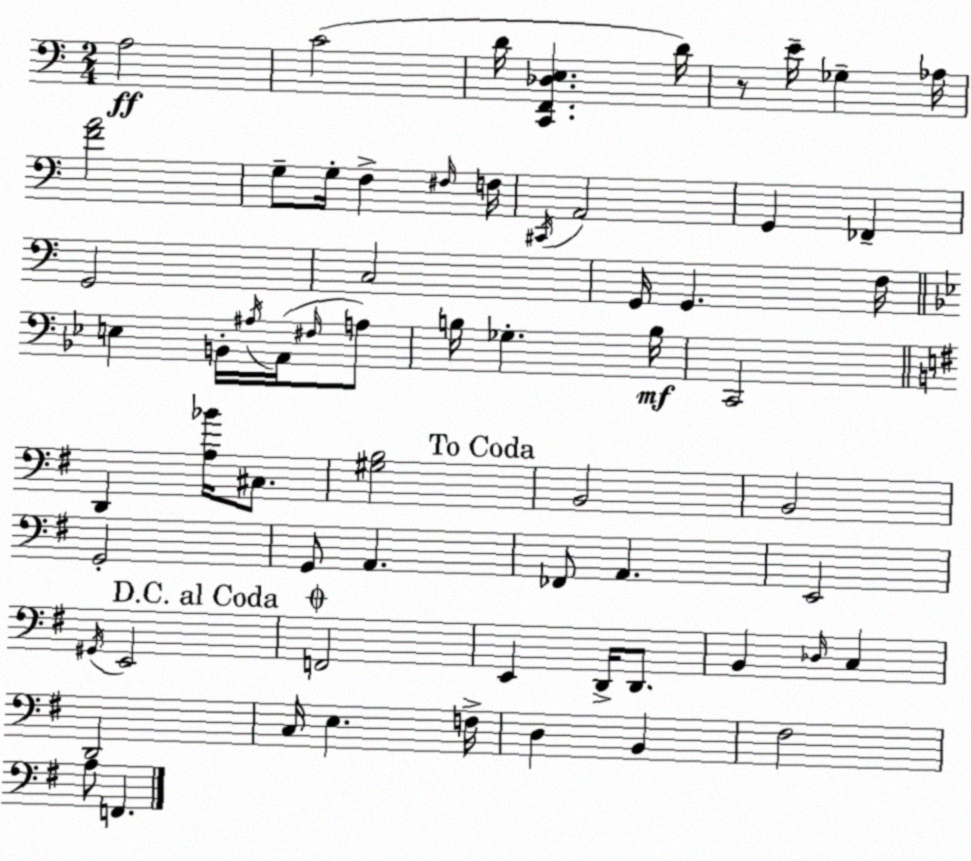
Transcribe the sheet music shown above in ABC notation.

X:1
T:
M:2/4
L:1/8
K:Am clef=bass
!ff!A,4 | (C4 | D/2 [C,,F,,_D,E,]3 =D/2) | z !tenuto!E/2 !tenuto!_G,2 _A,/2 |
[FA]4 | !tenuto!G, .G,/2 !accent!F,2 {^F,/2} =F,/2 | {/^C,,/2} A,,4 | G,,2 !tenuto!_F,,2 |
G,,4 | C,4 | G,,/2 G,,3 F,/2 ||
K:Bb clef=bass
=E,2 .=B,,/2 {/^A,/2} (=A,,/2 {^F,/2} =A,) | =B,/2 ._G,3 !mf!=B,/2 | C,,4 ||
K:Em clef=bass
D,,2 [A,_B]/2 ^C,3/2 | [^G,B,]4 "^To Coda"| B,,4 | B,,4 |
.G,,4 | G,, A,,3 | _F,, A,,3 | E,,4 |
{/^G,,/2} E,,4 "^D.C. al Coda"| !coda!=F,,4 | E,,2 !accent!D,,/2 D,,3/2 | B,,2 {_D,/2} C,2 |
D,,4 | C,/2 E,3 !accent!=F,/2 | D,2 B,,2 | F,4 |
A, =F,,3 |]